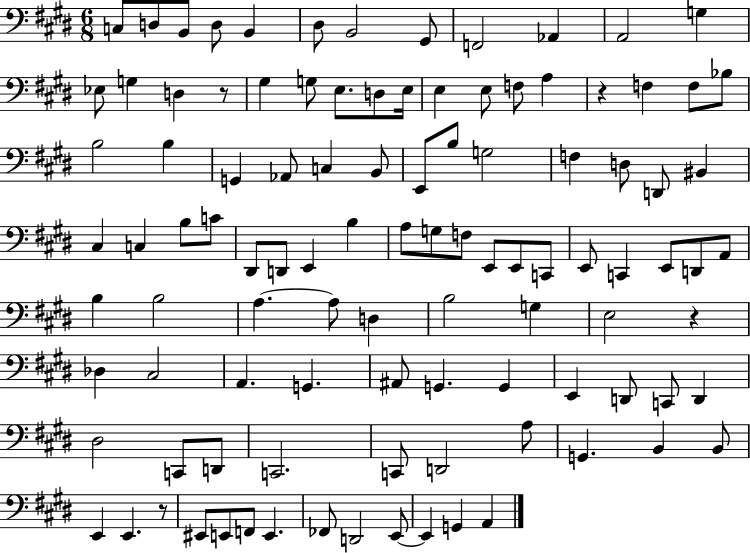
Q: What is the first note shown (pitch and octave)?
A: C3